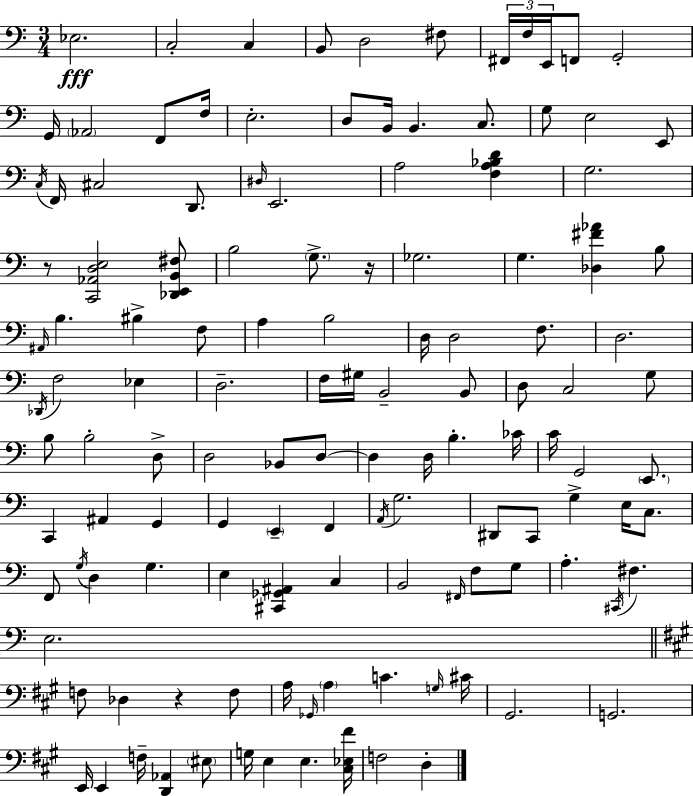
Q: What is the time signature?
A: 3/4